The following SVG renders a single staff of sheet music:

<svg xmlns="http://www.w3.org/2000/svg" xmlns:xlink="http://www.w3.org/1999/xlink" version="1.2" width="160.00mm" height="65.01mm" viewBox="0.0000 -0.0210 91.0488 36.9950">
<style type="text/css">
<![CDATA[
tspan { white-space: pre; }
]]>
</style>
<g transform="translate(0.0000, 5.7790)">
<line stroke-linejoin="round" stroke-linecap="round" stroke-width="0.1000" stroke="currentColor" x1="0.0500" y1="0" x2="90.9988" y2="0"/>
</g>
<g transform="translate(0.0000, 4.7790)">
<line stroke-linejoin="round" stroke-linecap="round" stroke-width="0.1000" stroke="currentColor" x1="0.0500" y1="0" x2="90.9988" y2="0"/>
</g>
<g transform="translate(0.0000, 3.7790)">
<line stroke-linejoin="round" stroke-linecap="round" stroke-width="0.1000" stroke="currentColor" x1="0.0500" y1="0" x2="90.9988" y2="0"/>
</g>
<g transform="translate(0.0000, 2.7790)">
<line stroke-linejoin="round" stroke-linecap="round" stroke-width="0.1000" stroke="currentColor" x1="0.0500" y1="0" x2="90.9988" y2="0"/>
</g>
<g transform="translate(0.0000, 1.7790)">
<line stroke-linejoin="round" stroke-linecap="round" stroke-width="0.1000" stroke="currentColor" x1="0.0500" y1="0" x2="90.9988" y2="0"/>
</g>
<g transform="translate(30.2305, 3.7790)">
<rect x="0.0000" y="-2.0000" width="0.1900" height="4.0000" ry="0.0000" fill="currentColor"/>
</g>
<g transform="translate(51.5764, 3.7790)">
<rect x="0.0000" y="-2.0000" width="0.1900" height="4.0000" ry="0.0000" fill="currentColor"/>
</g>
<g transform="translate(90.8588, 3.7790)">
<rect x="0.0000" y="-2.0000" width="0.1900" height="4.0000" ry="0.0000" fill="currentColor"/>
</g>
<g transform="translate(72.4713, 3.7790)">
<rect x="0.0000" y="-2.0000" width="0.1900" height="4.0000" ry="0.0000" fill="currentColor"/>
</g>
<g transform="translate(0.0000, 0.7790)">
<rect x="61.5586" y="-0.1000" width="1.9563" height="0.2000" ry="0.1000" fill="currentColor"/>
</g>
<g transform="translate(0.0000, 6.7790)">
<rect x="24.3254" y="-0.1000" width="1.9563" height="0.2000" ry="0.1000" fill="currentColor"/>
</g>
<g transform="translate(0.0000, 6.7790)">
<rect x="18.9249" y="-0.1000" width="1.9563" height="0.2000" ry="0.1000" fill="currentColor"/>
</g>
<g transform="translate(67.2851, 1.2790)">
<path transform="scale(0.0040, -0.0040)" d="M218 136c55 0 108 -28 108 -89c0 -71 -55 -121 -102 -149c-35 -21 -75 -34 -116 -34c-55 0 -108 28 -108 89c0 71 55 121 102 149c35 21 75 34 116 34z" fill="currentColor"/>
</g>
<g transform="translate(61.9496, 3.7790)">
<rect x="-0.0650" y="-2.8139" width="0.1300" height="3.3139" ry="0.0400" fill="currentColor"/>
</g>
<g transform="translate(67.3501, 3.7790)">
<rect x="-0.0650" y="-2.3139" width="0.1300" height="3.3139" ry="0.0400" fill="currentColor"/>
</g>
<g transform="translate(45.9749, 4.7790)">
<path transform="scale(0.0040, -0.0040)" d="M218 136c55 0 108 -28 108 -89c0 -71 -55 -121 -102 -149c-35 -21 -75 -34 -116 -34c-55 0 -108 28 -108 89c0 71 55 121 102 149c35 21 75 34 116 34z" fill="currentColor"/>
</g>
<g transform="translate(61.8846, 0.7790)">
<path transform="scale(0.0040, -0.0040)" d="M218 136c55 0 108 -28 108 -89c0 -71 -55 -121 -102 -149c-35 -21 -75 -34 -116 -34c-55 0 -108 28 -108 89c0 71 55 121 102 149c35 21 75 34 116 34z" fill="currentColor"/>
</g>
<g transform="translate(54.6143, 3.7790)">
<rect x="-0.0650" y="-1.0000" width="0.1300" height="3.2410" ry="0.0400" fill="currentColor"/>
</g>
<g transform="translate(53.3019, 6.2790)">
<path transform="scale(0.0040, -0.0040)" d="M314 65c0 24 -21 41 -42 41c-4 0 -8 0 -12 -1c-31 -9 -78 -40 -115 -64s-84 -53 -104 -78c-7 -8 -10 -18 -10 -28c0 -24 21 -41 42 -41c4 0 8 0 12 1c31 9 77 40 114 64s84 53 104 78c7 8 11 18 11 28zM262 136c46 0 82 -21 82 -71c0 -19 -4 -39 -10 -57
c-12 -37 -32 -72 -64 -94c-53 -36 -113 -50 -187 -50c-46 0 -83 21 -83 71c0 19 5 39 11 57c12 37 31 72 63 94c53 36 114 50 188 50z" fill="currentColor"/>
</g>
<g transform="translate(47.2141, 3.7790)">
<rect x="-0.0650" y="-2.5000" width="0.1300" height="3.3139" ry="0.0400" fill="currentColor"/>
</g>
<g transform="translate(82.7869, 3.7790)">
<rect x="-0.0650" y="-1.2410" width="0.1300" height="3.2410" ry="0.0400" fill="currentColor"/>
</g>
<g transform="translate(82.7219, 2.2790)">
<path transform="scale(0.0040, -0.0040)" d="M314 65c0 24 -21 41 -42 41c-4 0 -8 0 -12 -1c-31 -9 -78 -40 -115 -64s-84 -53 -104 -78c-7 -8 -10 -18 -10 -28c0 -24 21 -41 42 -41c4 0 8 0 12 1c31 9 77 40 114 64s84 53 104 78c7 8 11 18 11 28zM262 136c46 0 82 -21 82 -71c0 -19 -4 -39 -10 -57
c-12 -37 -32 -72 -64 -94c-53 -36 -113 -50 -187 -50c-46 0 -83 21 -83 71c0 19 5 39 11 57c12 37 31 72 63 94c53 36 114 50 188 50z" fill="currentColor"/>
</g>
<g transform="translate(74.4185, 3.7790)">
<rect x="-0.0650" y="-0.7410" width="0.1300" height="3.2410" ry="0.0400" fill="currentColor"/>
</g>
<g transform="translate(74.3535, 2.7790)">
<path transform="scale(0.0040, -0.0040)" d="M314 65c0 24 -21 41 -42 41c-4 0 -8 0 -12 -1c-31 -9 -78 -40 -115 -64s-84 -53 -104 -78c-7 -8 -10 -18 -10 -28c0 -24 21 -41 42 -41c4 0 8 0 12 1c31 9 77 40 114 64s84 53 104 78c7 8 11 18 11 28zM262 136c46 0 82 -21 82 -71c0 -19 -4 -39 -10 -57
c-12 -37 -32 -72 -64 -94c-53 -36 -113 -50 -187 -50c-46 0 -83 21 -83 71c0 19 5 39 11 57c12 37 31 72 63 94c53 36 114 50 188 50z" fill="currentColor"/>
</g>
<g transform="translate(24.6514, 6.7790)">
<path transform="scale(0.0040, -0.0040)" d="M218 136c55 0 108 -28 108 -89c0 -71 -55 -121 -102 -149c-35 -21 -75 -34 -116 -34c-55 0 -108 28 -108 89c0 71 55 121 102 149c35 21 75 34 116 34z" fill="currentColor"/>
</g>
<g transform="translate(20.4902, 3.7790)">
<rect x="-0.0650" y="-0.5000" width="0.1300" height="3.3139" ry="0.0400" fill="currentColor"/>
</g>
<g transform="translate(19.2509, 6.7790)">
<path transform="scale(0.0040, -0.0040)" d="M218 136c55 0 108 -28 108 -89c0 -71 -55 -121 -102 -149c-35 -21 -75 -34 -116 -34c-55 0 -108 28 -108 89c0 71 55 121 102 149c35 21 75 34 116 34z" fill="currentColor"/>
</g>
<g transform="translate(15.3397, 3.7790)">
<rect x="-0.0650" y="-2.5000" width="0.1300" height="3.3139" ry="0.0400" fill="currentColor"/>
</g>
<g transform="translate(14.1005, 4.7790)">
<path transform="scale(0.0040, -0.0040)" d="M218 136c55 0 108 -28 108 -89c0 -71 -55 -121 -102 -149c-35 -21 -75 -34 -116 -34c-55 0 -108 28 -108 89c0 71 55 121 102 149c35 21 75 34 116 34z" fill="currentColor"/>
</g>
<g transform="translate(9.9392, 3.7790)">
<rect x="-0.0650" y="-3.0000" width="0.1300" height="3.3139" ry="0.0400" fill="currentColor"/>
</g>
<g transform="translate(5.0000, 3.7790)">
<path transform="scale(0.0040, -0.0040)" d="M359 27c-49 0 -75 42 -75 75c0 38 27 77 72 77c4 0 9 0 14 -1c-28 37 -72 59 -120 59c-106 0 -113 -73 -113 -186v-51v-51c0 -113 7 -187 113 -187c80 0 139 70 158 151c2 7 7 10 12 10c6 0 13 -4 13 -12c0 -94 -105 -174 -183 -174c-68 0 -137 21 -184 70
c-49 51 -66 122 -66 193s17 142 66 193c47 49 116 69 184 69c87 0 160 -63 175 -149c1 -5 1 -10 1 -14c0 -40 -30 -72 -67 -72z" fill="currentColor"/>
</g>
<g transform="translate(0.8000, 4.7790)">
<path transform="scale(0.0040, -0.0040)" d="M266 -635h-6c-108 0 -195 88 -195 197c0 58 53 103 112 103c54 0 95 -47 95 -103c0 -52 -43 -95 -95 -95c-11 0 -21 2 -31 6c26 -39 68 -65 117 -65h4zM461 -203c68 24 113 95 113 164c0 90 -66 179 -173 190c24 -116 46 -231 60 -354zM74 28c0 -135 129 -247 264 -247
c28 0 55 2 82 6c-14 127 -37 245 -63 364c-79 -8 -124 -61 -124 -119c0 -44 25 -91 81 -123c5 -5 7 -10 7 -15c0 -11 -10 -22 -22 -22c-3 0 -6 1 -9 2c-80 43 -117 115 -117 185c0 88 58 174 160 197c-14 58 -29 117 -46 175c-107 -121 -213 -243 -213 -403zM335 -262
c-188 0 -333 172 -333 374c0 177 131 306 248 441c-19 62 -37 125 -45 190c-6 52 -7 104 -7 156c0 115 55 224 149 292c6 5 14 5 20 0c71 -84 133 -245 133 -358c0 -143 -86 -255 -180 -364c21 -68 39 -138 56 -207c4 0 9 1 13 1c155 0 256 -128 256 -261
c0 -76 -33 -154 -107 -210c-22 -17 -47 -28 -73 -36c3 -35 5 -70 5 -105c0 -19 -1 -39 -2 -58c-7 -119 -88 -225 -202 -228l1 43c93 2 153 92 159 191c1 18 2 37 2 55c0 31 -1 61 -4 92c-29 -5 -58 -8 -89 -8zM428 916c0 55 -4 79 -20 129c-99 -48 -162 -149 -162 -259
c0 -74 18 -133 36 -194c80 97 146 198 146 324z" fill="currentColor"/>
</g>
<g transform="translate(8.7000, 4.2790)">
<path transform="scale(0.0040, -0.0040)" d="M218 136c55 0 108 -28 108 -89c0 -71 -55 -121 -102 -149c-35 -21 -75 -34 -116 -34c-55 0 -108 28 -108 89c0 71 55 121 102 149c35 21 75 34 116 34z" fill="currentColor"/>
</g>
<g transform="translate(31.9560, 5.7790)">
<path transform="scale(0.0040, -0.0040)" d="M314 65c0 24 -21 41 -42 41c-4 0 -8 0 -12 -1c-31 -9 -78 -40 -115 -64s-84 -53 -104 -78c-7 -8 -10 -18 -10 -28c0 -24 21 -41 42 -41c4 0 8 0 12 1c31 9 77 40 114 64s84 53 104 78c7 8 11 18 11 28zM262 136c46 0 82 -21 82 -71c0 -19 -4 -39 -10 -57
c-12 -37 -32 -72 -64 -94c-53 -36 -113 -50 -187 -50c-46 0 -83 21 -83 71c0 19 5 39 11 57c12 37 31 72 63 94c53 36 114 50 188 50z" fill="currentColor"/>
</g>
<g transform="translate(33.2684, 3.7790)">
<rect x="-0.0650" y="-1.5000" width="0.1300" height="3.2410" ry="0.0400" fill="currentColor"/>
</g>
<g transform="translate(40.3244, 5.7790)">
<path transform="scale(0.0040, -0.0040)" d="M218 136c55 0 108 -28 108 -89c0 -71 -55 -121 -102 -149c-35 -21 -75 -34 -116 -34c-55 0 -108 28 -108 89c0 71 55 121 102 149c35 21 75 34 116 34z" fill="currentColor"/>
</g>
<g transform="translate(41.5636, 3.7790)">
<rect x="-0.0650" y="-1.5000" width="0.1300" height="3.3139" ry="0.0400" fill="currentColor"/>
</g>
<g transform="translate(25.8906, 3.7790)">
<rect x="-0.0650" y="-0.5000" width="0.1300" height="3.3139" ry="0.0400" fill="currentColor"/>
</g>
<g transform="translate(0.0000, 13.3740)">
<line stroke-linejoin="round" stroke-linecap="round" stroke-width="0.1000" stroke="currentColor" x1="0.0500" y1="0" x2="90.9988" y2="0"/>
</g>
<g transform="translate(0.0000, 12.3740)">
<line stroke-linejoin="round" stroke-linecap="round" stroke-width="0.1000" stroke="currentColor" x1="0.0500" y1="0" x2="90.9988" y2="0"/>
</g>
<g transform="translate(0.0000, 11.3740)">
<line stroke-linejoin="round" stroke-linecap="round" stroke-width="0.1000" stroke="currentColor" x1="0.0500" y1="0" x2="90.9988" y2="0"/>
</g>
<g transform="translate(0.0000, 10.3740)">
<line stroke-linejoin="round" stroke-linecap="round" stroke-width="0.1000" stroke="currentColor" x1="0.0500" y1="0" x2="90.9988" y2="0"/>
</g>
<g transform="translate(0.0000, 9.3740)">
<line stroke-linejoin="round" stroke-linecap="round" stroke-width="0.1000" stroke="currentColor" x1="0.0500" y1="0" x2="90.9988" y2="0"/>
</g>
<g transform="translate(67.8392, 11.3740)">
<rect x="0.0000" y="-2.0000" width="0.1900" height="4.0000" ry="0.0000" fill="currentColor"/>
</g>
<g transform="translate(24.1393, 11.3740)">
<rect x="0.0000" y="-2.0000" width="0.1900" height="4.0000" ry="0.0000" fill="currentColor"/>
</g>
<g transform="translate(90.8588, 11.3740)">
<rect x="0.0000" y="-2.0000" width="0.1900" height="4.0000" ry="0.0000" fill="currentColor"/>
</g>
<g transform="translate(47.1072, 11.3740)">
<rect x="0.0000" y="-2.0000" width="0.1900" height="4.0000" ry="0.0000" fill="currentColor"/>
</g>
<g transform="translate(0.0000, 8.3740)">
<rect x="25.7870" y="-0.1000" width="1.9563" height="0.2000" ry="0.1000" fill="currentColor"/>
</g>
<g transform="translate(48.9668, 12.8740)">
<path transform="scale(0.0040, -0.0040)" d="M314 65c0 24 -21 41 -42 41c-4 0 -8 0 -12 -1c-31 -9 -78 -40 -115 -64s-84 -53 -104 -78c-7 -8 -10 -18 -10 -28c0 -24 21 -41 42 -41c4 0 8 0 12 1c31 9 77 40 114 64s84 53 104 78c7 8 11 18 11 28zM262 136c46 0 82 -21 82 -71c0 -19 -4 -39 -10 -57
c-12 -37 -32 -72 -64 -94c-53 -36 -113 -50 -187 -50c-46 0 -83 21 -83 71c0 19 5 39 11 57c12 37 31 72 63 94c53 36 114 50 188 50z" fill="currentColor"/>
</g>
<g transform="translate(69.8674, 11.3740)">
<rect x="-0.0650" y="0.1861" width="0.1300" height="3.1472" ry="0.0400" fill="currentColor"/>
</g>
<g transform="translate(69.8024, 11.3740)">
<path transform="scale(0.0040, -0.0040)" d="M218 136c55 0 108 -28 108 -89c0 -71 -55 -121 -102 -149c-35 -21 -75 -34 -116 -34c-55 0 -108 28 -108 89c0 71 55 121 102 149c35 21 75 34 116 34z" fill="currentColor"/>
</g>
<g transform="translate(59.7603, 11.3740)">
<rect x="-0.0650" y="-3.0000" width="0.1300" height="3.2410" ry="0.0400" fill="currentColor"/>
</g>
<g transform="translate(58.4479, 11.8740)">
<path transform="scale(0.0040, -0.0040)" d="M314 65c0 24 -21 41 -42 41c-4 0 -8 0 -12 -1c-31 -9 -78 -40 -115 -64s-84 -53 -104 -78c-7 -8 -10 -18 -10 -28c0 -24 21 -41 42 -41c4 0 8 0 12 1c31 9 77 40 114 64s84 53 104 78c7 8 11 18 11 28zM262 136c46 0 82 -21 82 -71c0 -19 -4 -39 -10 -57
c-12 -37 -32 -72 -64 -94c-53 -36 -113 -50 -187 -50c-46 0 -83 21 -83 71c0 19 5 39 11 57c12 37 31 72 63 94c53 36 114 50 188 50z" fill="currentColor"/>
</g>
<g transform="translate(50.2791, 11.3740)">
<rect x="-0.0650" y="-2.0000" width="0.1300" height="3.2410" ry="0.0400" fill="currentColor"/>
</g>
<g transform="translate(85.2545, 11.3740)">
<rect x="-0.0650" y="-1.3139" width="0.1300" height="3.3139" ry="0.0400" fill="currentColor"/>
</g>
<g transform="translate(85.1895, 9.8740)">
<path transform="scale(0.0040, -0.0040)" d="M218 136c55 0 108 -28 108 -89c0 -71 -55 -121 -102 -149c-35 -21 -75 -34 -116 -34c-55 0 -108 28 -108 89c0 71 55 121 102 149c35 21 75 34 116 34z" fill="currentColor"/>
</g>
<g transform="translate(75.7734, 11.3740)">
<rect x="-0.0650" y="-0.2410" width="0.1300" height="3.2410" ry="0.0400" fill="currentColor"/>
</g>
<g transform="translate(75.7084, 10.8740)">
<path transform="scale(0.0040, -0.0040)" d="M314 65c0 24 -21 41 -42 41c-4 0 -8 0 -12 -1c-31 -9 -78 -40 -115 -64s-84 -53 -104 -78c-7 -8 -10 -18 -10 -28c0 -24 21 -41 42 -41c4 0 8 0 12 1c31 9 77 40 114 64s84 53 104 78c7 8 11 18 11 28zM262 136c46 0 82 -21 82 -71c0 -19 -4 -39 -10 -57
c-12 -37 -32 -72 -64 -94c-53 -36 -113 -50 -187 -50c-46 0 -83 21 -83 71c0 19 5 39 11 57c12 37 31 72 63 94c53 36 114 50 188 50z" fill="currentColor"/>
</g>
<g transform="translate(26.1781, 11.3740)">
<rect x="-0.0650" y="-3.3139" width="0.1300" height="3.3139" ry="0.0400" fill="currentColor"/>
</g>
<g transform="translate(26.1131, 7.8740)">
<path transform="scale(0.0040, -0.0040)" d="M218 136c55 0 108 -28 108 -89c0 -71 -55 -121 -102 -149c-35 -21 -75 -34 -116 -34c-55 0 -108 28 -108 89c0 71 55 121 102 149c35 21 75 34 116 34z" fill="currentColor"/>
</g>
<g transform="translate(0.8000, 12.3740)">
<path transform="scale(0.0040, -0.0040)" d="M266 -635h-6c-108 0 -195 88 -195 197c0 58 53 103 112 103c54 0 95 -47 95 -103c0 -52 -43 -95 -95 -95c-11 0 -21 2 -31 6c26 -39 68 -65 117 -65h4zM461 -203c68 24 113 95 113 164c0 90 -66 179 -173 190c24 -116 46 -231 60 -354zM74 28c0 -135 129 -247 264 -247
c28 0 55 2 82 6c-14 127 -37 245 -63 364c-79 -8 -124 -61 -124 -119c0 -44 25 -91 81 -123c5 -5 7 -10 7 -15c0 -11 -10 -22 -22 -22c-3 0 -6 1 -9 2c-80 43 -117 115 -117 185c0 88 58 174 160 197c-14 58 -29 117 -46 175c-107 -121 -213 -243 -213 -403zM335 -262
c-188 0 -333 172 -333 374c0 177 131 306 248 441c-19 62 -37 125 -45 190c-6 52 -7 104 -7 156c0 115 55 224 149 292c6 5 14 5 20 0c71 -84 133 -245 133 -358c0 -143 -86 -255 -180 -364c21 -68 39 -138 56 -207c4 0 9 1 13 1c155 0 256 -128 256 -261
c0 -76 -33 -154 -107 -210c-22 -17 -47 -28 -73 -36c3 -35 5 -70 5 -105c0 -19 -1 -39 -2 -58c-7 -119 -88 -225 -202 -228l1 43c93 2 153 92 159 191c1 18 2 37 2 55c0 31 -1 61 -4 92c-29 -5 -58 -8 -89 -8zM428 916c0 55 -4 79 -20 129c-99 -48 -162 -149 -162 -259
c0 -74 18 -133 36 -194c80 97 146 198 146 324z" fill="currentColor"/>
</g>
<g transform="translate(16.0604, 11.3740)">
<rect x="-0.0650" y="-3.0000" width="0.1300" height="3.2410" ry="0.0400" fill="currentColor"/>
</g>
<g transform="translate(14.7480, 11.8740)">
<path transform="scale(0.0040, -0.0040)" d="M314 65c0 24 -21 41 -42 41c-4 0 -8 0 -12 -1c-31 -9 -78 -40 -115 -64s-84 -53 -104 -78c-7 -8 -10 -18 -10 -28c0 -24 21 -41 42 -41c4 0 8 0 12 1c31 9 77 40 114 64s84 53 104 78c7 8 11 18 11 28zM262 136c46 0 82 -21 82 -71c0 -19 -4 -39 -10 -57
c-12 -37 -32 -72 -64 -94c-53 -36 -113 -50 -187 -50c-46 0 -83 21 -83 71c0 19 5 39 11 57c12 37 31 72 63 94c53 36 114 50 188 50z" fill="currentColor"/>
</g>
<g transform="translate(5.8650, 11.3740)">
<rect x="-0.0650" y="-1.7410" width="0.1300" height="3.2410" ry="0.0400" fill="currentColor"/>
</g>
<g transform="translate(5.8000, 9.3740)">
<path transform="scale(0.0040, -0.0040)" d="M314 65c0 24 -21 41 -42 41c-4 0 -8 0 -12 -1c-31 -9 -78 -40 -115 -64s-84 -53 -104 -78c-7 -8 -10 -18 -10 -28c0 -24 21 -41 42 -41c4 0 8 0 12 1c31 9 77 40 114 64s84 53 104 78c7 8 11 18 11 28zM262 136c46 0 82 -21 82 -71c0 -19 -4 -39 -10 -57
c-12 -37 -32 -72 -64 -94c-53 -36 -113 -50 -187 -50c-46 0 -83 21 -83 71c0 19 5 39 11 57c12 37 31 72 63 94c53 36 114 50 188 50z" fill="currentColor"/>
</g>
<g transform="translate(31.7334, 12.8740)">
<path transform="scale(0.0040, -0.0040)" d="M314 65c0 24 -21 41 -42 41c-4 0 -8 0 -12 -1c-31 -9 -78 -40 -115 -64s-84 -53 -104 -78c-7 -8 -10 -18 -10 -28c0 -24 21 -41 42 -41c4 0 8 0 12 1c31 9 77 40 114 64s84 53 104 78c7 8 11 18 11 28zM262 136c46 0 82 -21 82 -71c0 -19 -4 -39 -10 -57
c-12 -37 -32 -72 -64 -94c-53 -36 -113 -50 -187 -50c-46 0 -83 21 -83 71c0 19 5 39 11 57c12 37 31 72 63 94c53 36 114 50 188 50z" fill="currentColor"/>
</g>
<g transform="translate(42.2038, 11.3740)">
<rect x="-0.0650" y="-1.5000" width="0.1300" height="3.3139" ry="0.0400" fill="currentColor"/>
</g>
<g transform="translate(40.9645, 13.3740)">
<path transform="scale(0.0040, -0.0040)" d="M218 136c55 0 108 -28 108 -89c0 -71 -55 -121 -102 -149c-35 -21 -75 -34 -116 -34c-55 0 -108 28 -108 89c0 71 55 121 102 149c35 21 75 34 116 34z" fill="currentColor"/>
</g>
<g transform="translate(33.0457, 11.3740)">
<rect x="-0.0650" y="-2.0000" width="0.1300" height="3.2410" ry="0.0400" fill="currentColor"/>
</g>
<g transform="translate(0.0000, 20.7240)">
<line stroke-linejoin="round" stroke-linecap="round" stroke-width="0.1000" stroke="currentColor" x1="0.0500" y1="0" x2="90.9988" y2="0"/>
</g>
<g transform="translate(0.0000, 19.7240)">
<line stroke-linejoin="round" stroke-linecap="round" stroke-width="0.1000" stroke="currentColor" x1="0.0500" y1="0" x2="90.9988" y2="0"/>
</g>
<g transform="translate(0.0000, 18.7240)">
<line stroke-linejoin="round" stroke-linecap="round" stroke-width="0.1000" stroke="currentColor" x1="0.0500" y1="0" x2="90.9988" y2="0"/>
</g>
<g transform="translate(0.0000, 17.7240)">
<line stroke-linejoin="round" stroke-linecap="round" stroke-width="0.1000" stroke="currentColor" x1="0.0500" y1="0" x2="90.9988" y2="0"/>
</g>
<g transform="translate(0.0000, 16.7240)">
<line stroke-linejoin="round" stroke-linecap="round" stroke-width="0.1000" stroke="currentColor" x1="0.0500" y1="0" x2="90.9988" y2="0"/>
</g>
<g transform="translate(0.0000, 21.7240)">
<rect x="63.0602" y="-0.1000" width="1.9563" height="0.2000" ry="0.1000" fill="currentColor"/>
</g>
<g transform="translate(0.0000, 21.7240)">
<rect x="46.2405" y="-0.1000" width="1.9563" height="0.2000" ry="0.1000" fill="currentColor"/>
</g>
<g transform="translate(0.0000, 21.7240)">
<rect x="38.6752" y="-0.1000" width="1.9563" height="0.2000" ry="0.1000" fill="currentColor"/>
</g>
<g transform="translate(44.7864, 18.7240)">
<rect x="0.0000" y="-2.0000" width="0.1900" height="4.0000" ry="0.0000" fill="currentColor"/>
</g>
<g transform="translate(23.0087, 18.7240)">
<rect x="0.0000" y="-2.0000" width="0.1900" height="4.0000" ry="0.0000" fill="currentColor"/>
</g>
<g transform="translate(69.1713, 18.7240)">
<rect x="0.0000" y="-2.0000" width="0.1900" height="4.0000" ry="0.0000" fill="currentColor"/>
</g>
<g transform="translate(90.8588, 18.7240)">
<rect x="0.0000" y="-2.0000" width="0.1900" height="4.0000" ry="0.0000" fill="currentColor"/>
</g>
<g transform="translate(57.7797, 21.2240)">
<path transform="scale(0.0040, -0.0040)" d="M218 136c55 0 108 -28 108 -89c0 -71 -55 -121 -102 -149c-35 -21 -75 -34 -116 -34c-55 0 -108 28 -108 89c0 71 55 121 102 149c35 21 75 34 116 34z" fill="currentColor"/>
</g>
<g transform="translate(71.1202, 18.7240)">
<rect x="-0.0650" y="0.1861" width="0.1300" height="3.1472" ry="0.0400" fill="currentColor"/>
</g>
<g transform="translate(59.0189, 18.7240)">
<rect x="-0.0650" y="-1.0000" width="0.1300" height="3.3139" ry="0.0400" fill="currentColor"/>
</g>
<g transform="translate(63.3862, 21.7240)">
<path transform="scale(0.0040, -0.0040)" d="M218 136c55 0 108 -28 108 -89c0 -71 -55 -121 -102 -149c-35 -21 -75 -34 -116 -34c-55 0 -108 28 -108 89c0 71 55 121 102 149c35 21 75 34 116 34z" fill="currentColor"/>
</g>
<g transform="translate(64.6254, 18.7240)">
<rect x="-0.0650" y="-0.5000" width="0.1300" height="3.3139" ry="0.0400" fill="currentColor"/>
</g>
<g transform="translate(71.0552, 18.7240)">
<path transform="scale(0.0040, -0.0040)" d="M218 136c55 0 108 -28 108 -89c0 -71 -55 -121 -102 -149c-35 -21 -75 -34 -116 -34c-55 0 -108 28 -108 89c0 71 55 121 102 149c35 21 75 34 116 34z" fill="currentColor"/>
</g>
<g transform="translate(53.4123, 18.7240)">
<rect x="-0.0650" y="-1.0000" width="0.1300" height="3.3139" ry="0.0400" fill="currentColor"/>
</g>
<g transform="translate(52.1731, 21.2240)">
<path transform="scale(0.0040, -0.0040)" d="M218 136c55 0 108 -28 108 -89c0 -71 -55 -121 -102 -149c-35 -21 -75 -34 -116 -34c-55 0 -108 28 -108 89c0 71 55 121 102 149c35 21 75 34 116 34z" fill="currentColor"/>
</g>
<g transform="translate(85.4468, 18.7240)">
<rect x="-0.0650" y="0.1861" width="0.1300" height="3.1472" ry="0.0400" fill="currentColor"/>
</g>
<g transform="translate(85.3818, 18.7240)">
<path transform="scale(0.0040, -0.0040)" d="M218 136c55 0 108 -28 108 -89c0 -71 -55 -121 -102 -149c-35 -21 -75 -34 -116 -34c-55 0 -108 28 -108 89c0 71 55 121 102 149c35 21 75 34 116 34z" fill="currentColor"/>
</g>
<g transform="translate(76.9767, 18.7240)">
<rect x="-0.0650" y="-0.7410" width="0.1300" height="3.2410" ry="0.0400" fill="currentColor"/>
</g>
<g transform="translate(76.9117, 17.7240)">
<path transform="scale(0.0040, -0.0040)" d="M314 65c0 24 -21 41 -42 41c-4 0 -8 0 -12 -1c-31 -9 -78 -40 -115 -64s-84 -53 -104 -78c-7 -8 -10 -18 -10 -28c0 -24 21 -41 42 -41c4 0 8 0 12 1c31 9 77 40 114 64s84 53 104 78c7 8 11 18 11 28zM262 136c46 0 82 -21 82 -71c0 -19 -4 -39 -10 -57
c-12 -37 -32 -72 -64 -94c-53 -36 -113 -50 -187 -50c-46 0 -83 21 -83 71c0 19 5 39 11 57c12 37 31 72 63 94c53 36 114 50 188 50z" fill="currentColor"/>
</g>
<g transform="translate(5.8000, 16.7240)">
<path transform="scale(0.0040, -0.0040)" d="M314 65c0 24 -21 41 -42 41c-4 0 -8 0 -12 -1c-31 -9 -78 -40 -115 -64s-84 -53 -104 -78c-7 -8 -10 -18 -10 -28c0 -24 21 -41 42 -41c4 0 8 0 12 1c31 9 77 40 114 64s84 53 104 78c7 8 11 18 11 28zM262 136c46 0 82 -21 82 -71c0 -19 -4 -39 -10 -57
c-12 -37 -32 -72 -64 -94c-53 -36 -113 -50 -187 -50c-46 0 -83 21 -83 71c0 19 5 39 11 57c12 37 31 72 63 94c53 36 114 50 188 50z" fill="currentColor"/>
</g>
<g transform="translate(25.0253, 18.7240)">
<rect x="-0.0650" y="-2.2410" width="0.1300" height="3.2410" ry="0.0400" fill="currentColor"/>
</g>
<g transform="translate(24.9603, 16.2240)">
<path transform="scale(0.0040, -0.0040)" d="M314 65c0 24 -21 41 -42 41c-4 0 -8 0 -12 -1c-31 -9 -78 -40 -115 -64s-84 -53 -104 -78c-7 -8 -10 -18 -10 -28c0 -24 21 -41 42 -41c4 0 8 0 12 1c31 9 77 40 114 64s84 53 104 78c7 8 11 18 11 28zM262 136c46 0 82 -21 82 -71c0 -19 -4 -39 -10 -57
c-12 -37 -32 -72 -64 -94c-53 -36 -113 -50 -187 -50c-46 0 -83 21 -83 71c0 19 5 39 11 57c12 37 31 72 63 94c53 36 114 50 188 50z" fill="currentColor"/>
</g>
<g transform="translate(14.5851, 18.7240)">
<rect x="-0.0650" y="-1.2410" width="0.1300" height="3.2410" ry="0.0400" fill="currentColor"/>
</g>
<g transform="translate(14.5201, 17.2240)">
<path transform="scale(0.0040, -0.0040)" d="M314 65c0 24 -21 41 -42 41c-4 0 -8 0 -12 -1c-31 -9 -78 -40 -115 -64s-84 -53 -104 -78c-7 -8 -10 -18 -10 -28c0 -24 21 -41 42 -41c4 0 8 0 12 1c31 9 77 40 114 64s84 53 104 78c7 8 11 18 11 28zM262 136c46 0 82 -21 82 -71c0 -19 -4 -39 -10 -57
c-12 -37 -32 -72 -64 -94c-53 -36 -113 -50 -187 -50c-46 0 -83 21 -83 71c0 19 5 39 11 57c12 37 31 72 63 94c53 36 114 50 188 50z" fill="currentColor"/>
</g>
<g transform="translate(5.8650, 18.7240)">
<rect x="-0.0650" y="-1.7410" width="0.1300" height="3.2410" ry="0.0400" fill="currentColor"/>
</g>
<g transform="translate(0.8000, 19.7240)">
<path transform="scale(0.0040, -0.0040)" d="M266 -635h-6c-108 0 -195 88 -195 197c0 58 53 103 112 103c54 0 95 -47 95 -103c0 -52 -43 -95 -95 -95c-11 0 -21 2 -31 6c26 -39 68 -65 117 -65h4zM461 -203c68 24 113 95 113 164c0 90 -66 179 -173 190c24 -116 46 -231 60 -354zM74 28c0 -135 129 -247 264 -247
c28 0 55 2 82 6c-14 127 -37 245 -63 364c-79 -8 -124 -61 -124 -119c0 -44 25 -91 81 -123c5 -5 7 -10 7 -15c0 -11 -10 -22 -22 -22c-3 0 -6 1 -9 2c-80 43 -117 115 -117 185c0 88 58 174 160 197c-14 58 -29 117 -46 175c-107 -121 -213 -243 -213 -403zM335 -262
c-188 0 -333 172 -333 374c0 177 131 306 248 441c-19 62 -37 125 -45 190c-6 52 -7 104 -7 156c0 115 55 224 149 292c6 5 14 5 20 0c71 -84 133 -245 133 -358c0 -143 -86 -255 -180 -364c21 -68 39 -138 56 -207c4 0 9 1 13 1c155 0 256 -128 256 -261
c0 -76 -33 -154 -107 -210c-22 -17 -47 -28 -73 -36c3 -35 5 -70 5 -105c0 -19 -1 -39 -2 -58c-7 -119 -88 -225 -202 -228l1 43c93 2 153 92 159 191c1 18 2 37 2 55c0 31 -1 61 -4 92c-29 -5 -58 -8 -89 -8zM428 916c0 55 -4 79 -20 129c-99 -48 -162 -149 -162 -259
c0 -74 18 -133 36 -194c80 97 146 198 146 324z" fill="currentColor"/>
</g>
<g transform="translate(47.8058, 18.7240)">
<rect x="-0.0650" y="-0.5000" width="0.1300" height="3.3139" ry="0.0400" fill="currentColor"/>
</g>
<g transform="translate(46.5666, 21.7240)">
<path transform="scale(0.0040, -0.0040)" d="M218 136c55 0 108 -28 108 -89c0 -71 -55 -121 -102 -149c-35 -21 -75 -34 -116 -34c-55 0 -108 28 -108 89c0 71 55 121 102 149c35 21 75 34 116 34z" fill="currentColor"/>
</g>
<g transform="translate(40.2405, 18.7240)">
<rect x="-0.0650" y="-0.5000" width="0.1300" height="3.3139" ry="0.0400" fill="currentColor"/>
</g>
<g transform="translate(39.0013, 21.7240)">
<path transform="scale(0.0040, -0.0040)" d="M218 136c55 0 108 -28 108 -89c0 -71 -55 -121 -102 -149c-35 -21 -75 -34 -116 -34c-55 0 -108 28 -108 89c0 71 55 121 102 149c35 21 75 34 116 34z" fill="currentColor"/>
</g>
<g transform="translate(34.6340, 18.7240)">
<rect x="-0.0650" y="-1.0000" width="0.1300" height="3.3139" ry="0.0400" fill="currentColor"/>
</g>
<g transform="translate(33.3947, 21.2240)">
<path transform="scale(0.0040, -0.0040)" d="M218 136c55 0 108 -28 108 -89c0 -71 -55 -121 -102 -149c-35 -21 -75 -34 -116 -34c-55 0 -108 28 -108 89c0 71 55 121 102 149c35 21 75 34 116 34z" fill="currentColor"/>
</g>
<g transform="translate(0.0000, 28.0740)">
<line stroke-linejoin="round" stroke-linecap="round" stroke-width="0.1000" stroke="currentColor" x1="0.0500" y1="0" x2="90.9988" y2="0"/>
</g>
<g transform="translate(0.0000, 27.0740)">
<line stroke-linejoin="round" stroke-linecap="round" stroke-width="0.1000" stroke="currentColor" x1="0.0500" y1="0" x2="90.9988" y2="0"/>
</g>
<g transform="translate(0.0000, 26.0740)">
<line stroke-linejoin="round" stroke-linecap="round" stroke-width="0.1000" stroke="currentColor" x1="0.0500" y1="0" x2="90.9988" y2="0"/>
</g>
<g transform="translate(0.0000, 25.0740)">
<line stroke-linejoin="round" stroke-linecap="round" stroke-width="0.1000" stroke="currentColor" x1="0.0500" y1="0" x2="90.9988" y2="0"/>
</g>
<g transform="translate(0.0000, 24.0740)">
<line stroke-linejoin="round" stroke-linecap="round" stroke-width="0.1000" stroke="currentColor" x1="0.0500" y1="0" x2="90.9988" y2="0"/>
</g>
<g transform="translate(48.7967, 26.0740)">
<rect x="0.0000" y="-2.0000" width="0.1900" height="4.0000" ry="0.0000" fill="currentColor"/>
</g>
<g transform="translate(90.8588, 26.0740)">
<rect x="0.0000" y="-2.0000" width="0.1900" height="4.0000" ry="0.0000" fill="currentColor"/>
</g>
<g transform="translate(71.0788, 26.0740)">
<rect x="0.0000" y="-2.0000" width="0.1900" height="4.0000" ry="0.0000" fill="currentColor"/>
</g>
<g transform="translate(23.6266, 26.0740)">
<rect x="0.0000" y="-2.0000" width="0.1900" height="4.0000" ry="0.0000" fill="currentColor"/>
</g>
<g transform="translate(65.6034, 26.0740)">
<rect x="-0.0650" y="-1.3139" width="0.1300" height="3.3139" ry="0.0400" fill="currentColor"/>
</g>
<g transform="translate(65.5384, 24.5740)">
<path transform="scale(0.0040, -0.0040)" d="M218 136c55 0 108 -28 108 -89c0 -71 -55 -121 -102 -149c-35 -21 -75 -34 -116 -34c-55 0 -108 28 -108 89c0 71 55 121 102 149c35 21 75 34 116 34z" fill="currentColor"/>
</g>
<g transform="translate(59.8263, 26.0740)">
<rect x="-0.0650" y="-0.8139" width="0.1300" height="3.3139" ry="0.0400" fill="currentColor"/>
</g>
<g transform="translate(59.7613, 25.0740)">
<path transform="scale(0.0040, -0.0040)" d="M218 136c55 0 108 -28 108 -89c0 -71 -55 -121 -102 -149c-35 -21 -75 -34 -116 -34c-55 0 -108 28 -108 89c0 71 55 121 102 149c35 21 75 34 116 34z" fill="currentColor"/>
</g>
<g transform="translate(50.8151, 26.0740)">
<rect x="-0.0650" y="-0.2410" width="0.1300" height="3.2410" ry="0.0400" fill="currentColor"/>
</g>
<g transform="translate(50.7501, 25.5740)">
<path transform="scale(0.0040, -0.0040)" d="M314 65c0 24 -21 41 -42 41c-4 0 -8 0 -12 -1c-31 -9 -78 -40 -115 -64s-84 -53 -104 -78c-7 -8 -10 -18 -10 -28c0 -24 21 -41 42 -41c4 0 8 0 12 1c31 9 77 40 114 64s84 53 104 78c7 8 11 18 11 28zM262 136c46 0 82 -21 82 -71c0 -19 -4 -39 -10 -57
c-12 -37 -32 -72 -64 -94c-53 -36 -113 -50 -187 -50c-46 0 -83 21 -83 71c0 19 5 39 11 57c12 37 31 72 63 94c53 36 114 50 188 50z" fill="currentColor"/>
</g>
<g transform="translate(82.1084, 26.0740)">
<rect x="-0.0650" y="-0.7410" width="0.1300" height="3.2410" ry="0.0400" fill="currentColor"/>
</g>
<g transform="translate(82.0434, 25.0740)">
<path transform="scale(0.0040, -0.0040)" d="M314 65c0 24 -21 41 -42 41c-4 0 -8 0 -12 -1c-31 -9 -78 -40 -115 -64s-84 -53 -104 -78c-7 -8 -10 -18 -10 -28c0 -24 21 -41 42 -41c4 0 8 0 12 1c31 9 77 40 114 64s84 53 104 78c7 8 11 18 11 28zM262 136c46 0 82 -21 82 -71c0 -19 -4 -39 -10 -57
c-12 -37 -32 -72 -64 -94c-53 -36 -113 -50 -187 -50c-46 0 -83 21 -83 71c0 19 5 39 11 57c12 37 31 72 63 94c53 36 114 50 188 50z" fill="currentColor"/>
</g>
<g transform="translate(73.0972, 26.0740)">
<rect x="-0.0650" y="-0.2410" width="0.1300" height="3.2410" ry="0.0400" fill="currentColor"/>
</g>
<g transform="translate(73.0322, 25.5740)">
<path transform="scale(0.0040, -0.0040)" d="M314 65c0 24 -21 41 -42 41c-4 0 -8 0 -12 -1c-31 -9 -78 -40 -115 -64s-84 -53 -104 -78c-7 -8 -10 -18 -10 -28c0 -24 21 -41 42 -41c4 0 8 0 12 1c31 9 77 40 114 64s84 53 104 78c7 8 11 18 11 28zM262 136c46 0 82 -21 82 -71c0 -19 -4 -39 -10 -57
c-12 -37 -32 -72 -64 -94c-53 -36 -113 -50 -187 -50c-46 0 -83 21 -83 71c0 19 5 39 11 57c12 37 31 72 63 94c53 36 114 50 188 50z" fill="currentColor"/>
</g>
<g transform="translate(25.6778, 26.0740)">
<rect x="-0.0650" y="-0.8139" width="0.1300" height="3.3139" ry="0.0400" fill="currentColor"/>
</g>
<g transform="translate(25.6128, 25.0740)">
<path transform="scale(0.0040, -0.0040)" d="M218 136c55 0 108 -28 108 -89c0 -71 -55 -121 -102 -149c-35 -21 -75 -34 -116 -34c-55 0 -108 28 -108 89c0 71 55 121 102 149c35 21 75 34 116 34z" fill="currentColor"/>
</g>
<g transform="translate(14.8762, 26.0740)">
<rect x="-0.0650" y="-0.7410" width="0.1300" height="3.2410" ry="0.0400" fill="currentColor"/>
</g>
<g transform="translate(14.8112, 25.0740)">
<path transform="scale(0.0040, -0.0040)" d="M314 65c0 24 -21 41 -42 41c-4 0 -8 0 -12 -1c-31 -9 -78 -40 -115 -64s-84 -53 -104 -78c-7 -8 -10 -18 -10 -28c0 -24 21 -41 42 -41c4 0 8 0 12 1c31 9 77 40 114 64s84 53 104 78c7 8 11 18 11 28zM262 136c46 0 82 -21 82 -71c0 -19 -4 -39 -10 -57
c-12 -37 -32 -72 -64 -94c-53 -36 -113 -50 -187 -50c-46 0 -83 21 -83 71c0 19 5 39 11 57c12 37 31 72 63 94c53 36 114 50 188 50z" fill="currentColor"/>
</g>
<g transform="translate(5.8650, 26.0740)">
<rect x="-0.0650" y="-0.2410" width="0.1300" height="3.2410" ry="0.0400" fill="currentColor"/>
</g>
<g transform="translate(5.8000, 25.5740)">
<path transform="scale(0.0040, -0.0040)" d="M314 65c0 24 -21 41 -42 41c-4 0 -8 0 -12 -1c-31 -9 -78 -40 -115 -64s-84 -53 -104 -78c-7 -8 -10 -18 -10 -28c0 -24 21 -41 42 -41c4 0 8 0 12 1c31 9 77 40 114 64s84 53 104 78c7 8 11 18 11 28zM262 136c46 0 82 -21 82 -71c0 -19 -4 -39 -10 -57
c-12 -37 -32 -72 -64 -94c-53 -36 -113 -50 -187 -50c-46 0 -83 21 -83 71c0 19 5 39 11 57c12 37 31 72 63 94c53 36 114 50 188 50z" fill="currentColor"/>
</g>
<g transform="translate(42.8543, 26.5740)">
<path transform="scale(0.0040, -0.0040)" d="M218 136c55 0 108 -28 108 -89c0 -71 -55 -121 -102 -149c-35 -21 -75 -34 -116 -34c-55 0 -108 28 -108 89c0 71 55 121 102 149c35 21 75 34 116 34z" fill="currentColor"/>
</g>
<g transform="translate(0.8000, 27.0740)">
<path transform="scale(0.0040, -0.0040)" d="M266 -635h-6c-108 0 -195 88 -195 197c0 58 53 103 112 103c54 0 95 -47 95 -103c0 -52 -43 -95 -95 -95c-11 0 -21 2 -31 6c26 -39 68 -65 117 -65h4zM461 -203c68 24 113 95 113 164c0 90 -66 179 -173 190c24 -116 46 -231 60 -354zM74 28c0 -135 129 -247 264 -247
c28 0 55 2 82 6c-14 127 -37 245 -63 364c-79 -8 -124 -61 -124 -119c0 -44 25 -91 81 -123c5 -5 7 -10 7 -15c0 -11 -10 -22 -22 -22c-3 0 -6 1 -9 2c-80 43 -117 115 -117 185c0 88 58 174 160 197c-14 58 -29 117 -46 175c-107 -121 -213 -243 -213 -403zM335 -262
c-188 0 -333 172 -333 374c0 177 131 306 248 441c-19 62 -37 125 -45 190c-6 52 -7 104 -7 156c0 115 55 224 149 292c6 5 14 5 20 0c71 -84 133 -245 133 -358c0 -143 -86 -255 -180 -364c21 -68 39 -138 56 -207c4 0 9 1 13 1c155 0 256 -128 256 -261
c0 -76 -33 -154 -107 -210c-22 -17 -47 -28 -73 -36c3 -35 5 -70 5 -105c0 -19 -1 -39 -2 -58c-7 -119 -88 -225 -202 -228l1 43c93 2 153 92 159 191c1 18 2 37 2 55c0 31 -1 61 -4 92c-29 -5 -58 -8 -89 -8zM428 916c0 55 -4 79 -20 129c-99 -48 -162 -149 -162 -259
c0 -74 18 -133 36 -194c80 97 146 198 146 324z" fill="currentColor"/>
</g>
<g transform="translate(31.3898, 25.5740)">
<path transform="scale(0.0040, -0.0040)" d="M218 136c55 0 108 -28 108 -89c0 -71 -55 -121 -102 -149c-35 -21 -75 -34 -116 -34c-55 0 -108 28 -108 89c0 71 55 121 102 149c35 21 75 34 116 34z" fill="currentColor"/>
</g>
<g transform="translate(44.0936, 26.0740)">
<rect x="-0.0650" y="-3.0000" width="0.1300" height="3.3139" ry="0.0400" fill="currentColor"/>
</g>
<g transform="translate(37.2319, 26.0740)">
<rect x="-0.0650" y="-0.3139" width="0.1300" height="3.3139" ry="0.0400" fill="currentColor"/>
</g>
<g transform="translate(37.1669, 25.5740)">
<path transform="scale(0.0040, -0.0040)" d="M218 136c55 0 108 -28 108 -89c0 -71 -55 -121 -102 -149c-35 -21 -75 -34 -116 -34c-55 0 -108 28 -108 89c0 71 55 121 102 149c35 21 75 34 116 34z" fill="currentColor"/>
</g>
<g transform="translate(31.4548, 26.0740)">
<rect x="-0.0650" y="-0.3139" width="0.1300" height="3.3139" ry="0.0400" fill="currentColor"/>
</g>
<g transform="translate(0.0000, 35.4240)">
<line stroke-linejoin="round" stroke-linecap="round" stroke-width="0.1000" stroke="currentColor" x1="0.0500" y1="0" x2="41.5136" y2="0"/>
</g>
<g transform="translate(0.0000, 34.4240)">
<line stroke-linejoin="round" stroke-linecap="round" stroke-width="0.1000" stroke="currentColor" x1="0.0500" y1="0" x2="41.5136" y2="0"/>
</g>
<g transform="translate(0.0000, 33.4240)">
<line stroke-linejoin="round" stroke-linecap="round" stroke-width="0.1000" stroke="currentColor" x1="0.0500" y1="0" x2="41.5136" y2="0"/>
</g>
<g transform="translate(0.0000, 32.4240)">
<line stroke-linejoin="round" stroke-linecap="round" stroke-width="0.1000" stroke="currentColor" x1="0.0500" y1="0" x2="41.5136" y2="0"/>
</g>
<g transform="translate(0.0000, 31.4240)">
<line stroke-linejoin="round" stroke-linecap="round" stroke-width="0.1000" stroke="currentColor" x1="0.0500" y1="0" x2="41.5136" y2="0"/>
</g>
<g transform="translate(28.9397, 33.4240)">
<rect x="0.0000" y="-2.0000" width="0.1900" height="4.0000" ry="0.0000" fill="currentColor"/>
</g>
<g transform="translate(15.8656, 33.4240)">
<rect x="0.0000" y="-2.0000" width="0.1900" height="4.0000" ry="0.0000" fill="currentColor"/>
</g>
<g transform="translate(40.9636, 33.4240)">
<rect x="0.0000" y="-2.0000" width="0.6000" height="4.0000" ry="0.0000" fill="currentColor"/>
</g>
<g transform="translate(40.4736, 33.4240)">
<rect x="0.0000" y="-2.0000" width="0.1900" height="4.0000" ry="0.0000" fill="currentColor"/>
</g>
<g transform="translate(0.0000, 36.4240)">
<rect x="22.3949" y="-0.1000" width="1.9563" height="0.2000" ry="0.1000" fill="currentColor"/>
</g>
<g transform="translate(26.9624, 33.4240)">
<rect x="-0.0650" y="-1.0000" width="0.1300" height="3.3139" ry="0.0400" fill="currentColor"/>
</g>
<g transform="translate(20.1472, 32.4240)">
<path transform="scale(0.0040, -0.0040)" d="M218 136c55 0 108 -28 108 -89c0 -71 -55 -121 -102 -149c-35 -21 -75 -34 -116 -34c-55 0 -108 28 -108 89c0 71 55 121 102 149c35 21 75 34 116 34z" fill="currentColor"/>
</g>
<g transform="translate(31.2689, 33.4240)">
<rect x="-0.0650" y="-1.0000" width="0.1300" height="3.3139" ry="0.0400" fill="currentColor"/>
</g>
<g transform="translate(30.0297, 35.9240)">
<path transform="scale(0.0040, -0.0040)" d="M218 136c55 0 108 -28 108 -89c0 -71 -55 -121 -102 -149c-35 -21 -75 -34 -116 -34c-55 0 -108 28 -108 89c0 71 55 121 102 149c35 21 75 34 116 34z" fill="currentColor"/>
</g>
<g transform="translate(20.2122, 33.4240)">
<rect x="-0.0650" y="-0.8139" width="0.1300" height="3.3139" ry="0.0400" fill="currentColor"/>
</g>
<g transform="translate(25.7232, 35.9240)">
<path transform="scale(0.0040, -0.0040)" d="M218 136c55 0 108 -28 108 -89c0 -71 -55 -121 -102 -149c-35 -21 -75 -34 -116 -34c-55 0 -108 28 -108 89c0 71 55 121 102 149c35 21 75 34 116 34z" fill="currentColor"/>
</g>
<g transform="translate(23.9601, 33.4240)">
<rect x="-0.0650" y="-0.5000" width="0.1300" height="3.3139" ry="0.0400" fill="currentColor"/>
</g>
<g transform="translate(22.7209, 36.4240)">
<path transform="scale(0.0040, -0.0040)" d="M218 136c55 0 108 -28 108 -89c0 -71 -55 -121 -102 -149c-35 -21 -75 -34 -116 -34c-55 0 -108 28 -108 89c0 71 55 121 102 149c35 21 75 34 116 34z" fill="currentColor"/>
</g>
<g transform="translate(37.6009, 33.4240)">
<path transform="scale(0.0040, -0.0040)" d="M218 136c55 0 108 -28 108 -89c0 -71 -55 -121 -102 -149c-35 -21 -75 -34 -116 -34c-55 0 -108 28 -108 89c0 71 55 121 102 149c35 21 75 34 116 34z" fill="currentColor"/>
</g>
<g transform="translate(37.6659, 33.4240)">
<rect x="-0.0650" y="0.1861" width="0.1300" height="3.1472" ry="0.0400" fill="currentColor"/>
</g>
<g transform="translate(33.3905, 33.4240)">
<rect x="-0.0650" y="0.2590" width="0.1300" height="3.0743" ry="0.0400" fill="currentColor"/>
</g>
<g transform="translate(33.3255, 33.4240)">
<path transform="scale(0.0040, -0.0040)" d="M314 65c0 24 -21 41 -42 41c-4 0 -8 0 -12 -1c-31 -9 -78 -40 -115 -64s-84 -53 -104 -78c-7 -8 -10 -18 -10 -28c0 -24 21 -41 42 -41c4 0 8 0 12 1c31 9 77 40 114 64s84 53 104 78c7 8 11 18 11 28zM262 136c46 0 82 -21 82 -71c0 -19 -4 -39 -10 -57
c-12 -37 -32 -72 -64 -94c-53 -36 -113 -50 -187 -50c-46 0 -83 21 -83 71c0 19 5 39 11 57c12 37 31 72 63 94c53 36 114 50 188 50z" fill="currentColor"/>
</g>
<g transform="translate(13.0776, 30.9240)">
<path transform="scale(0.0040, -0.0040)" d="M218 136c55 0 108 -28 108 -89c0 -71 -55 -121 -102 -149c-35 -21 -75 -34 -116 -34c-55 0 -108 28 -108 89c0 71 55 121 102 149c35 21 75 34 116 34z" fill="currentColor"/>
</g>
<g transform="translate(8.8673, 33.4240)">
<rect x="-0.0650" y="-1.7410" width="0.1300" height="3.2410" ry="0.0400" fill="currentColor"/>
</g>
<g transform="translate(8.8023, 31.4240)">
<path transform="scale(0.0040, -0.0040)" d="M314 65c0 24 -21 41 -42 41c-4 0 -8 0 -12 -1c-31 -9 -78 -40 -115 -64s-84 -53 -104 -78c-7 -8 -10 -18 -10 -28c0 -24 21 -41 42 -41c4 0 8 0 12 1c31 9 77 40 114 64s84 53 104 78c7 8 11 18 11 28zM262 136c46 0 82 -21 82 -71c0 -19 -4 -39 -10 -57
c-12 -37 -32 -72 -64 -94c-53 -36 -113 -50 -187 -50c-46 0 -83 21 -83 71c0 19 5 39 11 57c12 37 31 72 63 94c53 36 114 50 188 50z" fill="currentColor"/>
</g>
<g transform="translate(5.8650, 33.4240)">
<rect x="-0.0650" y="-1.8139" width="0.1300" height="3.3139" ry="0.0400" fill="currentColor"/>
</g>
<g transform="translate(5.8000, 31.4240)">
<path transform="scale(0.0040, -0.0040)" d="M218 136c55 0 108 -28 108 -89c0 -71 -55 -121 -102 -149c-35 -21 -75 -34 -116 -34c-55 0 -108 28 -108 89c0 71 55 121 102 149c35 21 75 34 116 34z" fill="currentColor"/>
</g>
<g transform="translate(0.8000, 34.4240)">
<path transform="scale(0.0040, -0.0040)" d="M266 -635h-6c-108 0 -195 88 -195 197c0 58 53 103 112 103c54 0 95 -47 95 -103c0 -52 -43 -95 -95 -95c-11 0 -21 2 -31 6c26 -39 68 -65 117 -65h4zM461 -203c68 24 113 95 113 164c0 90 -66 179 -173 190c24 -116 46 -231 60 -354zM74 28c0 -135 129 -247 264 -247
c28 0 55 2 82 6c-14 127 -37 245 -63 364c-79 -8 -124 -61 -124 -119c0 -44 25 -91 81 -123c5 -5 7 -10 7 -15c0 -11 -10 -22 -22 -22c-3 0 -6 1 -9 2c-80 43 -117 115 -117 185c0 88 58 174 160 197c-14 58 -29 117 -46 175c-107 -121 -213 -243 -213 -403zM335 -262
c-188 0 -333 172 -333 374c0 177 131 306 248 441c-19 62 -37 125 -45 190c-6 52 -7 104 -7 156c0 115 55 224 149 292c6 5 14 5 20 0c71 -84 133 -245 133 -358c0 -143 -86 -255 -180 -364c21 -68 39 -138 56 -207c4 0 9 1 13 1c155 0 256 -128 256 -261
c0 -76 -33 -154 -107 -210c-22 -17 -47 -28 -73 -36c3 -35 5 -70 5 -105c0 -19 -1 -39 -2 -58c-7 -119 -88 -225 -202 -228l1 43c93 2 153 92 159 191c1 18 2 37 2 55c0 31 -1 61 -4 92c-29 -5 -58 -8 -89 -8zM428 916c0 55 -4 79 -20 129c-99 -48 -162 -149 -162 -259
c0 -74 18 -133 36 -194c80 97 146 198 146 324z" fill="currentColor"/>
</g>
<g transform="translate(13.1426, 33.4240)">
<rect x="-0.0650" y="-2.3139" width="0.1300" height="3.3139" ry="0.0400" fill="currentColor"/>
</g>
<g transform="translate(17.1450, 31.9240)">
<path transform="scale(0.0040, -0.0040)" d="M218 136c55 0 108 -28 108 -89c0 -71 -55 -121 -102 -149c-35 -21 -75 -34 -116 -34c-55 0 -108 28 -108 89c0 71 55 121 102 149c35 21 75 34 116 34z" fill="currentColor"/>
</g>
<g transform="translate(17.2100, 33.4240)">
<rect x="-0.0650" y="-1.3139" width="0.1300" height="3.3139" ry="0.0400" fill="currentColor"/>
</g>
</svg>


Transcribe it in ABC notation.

X:1
T:
M:C
L:1/8
K:C
A2 G2 C2 C2 | E4 E2 G2 | D4 a2 g2 | d4 e4 |
f4 A4 | b2 F4 E2 | F4 A4 | B2 c4 e2 |
f4 e4 | g4 D2 C2 | C2 D2 D2 C2 | B2 d4 B2 |
c4 d4 | d2 c2 c2 A2 | c4 d2 e2 | c4 d4 |
f2 f4 g2 | e2 d2 C2 D2 | D2 B4 B2 |]